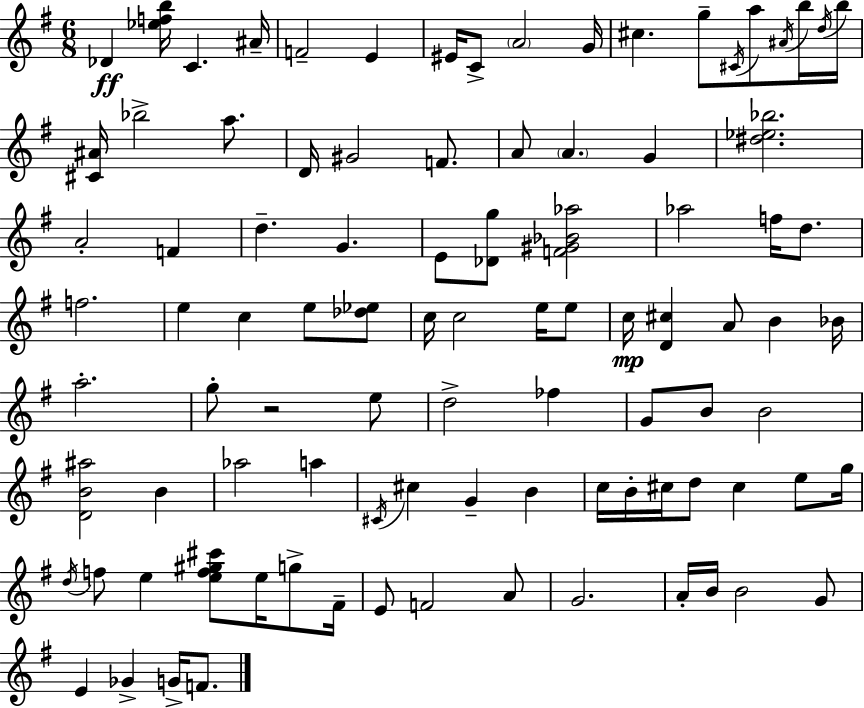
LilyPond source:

{
  \clef treble
  \numericTimeSignature
  \time 6/8
  \key e \minor
  des'4\ff <ees'' f'' b''>16 c'4. ais'16-- | f'2-- e'4 | eis'16 c'8-> \parenthesize a'2 g'16 | cis''4. g''8-- \acciaccatura { cis'16 } a''8 \acciaccatura { ais'16 } b''16 \acciaccatura { d''16 } b''16 | \break <cis' ais'>16 bes''2-> a''8. | d'16 gis'2 f'8. | a'8 \parenthesize a'4. g'4 | <dis'' ees'' bes''>2. | \break a'2-. f'4 | d''4.-- g'4. | e'8 <des' g''>8 <f' gis' bes' aes''>2 | aes''2 f''16 d''8. | \break f''2. | e''4 c''4 e''8 <des'' ees''>8 | c''16 c''2 e''16 e''8 | c''16\mp <d' cis''>4 a'8 b'4 bes'16 | \break a''2.-. | g''8-. r2 e''8 | d''2-> fes''4 | g'8 b'8 b'2 | \break <d' b' ais''>2 b'4 | aes''2 a''4 | \acciaccatura { cis'16 } cis''4 g'4-- b'4 | c''16 b'16-. cis''16 d''8 cis''4 e''8 g''16 | \break \acciaccatura { d''16 } f''8 e''4 <e'' f'' gis'' cis'''>8 e''16 g''8-> fis'16-- | e'8 f'2 a'8 | g'2. | a'16-. b'16 b'2 g'8 | \break e'4 ges'4-> g'16-> f'8. | \bar "|."
}